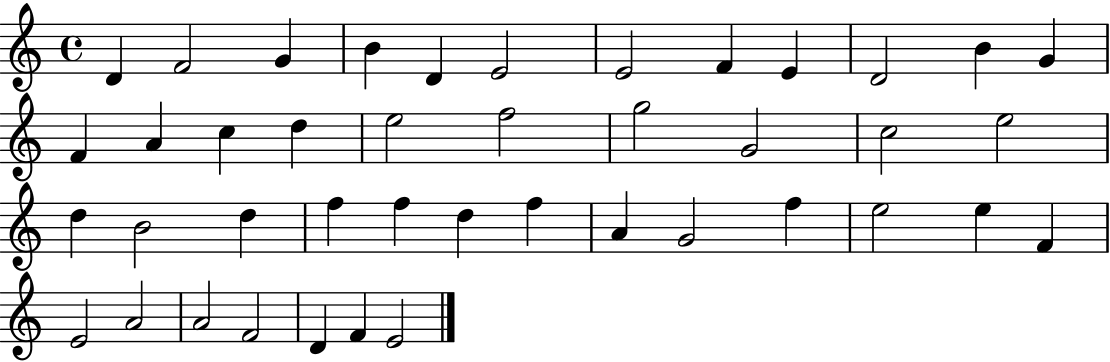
D4/q F4/h G4/q B4/q D4/q E4/h E4/h F4/q E4/q D4/h B4/q G4/q F4/q A4/q C5/q D5/q E5/h F5/h G5/h G4/h C5/h E5/h D5/q B4/h D5/q F5/q F5/q D5/q F5/q A4/q G4/h F5/q E5/h E5/q F4/q E4/h A4/h A4/h F4/h D4/q F4/q E4/h